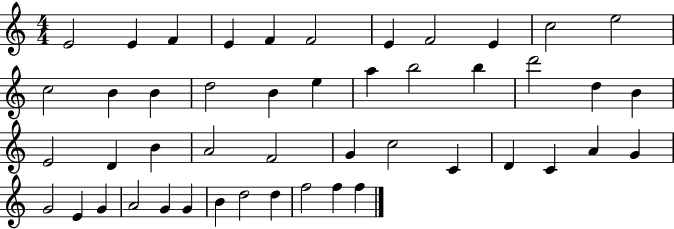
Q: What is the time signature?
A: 4/4